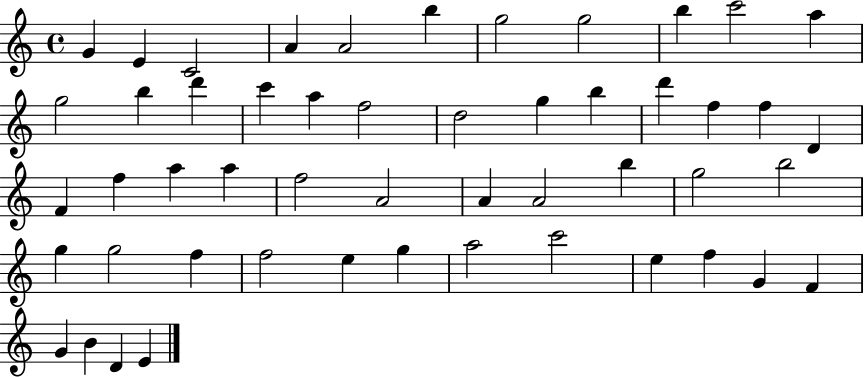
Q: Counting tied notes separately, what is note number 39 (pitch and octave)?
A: F5